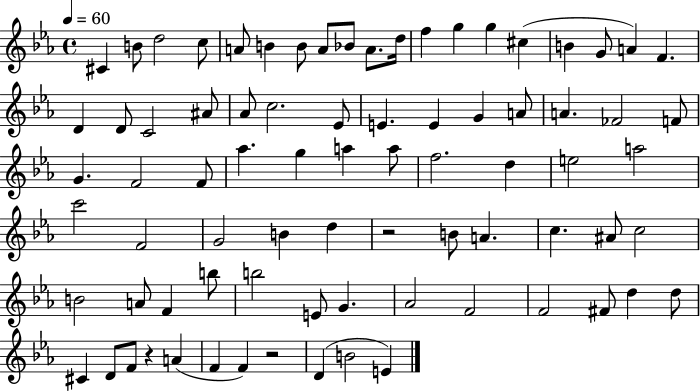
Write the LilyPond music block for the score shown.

{
  \clef treble
  \time 4/4
  \defaultTimeSignature
  \key ees \major
  \tempo 4 = 60
  cis'4 b'8 d''2 c''8 | a'8 b'4 b'8 a'8 bes'8 a'8. d''16 | f''4 g''4 g''4 cis''4( | b'4 g'8 a'4) f'4. | \break d'4 d'8 c'2 ais'8 | aes'8 c''2. ees'8 | e'4. e'4 g'4 a'8 | a'4. fes'2 f'8 | \break g'4. f'2 f'8 | aes''4. g''4 a''4 a''8 | f''2. d''4 | e''2 a''2 | \break c'''2 f'2 | g'2 b'4 d''4 | r2 b'8 a'4. | c''4. ais'8 c''2 | \break b'2 a'8 f'4 b''8 | b''2 e'8 g'4. | aes'2 f'2 | f'2 fis'8 d''4 d''8 | \break cis'4 d'8 f'8 r4 a'4( | f'4 f'4) r2 | d'4( b'2 e'4) | \bar "|."
}